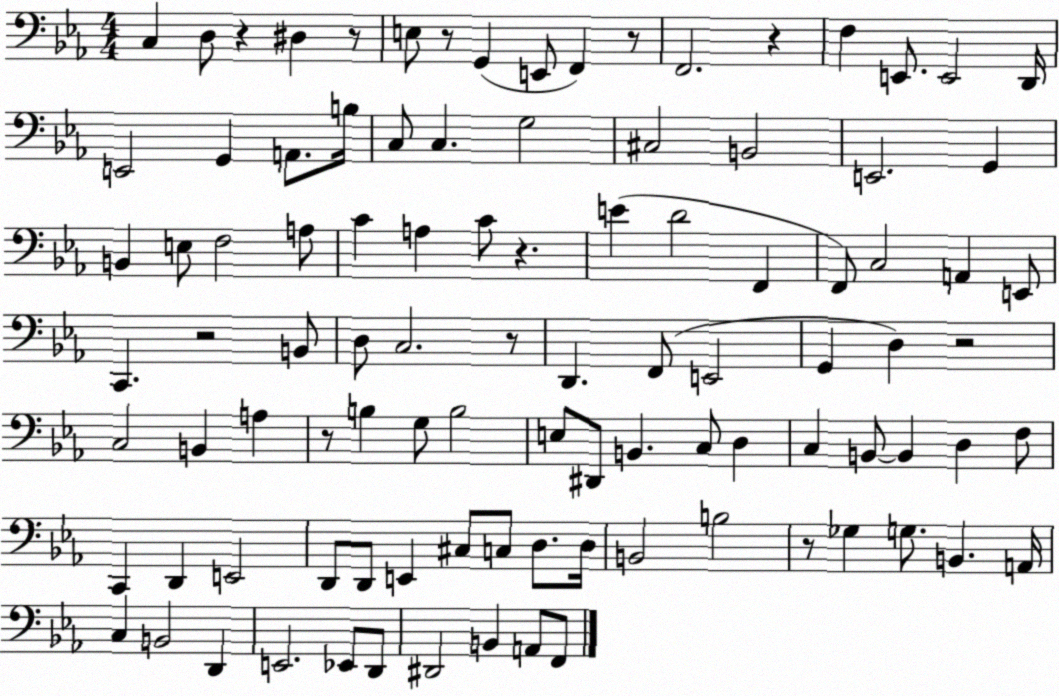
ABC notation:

X:1
T:
M:4/4
L:1/8
K:Eb clef=bass
C,2 D, z2 ^D,2 z | =E, z (G,,2 =E,, F,,2) z | F,,6 z2 | F,2 =E,,3/2 =E,,4 D,,/2 |
=E,,4 G,,2 =A,,3/2 =B,/2 | C, C,3 G,4 | ^C,4 =B,,4 | =E,,6 G,,2 |
=B,,2 =E, F,4 =A, | C2 =A,2 C z3 | (=E2 D4 F,,2 | F,,) C,4 =A,,2 =E,, |
C,,3 z4 =B,, | D, C,6 z | D,,3 (F,, =E,,4 | G,,2 D,2) z4 |
C,4 =B,,2 =A,2 | z =B,2 G, =B,4 | =E, ^D,, =B,,3 C, =D,2 | C,2 =B,,- =B,,2 D,2 F, |
C,,2 D,,2 =E,,4 | D,, D,, =E,,2 ^C, =C, D,3/2 D,/2 | =B,,4 =B,4 | z _G,2 =G,3/2 =B,,3 =A,,/2 |
C,2 =B,,4 D,,2 | =E,,6 _E,, D,, | ^D,,4 =B,,2 =A,, F,, |]